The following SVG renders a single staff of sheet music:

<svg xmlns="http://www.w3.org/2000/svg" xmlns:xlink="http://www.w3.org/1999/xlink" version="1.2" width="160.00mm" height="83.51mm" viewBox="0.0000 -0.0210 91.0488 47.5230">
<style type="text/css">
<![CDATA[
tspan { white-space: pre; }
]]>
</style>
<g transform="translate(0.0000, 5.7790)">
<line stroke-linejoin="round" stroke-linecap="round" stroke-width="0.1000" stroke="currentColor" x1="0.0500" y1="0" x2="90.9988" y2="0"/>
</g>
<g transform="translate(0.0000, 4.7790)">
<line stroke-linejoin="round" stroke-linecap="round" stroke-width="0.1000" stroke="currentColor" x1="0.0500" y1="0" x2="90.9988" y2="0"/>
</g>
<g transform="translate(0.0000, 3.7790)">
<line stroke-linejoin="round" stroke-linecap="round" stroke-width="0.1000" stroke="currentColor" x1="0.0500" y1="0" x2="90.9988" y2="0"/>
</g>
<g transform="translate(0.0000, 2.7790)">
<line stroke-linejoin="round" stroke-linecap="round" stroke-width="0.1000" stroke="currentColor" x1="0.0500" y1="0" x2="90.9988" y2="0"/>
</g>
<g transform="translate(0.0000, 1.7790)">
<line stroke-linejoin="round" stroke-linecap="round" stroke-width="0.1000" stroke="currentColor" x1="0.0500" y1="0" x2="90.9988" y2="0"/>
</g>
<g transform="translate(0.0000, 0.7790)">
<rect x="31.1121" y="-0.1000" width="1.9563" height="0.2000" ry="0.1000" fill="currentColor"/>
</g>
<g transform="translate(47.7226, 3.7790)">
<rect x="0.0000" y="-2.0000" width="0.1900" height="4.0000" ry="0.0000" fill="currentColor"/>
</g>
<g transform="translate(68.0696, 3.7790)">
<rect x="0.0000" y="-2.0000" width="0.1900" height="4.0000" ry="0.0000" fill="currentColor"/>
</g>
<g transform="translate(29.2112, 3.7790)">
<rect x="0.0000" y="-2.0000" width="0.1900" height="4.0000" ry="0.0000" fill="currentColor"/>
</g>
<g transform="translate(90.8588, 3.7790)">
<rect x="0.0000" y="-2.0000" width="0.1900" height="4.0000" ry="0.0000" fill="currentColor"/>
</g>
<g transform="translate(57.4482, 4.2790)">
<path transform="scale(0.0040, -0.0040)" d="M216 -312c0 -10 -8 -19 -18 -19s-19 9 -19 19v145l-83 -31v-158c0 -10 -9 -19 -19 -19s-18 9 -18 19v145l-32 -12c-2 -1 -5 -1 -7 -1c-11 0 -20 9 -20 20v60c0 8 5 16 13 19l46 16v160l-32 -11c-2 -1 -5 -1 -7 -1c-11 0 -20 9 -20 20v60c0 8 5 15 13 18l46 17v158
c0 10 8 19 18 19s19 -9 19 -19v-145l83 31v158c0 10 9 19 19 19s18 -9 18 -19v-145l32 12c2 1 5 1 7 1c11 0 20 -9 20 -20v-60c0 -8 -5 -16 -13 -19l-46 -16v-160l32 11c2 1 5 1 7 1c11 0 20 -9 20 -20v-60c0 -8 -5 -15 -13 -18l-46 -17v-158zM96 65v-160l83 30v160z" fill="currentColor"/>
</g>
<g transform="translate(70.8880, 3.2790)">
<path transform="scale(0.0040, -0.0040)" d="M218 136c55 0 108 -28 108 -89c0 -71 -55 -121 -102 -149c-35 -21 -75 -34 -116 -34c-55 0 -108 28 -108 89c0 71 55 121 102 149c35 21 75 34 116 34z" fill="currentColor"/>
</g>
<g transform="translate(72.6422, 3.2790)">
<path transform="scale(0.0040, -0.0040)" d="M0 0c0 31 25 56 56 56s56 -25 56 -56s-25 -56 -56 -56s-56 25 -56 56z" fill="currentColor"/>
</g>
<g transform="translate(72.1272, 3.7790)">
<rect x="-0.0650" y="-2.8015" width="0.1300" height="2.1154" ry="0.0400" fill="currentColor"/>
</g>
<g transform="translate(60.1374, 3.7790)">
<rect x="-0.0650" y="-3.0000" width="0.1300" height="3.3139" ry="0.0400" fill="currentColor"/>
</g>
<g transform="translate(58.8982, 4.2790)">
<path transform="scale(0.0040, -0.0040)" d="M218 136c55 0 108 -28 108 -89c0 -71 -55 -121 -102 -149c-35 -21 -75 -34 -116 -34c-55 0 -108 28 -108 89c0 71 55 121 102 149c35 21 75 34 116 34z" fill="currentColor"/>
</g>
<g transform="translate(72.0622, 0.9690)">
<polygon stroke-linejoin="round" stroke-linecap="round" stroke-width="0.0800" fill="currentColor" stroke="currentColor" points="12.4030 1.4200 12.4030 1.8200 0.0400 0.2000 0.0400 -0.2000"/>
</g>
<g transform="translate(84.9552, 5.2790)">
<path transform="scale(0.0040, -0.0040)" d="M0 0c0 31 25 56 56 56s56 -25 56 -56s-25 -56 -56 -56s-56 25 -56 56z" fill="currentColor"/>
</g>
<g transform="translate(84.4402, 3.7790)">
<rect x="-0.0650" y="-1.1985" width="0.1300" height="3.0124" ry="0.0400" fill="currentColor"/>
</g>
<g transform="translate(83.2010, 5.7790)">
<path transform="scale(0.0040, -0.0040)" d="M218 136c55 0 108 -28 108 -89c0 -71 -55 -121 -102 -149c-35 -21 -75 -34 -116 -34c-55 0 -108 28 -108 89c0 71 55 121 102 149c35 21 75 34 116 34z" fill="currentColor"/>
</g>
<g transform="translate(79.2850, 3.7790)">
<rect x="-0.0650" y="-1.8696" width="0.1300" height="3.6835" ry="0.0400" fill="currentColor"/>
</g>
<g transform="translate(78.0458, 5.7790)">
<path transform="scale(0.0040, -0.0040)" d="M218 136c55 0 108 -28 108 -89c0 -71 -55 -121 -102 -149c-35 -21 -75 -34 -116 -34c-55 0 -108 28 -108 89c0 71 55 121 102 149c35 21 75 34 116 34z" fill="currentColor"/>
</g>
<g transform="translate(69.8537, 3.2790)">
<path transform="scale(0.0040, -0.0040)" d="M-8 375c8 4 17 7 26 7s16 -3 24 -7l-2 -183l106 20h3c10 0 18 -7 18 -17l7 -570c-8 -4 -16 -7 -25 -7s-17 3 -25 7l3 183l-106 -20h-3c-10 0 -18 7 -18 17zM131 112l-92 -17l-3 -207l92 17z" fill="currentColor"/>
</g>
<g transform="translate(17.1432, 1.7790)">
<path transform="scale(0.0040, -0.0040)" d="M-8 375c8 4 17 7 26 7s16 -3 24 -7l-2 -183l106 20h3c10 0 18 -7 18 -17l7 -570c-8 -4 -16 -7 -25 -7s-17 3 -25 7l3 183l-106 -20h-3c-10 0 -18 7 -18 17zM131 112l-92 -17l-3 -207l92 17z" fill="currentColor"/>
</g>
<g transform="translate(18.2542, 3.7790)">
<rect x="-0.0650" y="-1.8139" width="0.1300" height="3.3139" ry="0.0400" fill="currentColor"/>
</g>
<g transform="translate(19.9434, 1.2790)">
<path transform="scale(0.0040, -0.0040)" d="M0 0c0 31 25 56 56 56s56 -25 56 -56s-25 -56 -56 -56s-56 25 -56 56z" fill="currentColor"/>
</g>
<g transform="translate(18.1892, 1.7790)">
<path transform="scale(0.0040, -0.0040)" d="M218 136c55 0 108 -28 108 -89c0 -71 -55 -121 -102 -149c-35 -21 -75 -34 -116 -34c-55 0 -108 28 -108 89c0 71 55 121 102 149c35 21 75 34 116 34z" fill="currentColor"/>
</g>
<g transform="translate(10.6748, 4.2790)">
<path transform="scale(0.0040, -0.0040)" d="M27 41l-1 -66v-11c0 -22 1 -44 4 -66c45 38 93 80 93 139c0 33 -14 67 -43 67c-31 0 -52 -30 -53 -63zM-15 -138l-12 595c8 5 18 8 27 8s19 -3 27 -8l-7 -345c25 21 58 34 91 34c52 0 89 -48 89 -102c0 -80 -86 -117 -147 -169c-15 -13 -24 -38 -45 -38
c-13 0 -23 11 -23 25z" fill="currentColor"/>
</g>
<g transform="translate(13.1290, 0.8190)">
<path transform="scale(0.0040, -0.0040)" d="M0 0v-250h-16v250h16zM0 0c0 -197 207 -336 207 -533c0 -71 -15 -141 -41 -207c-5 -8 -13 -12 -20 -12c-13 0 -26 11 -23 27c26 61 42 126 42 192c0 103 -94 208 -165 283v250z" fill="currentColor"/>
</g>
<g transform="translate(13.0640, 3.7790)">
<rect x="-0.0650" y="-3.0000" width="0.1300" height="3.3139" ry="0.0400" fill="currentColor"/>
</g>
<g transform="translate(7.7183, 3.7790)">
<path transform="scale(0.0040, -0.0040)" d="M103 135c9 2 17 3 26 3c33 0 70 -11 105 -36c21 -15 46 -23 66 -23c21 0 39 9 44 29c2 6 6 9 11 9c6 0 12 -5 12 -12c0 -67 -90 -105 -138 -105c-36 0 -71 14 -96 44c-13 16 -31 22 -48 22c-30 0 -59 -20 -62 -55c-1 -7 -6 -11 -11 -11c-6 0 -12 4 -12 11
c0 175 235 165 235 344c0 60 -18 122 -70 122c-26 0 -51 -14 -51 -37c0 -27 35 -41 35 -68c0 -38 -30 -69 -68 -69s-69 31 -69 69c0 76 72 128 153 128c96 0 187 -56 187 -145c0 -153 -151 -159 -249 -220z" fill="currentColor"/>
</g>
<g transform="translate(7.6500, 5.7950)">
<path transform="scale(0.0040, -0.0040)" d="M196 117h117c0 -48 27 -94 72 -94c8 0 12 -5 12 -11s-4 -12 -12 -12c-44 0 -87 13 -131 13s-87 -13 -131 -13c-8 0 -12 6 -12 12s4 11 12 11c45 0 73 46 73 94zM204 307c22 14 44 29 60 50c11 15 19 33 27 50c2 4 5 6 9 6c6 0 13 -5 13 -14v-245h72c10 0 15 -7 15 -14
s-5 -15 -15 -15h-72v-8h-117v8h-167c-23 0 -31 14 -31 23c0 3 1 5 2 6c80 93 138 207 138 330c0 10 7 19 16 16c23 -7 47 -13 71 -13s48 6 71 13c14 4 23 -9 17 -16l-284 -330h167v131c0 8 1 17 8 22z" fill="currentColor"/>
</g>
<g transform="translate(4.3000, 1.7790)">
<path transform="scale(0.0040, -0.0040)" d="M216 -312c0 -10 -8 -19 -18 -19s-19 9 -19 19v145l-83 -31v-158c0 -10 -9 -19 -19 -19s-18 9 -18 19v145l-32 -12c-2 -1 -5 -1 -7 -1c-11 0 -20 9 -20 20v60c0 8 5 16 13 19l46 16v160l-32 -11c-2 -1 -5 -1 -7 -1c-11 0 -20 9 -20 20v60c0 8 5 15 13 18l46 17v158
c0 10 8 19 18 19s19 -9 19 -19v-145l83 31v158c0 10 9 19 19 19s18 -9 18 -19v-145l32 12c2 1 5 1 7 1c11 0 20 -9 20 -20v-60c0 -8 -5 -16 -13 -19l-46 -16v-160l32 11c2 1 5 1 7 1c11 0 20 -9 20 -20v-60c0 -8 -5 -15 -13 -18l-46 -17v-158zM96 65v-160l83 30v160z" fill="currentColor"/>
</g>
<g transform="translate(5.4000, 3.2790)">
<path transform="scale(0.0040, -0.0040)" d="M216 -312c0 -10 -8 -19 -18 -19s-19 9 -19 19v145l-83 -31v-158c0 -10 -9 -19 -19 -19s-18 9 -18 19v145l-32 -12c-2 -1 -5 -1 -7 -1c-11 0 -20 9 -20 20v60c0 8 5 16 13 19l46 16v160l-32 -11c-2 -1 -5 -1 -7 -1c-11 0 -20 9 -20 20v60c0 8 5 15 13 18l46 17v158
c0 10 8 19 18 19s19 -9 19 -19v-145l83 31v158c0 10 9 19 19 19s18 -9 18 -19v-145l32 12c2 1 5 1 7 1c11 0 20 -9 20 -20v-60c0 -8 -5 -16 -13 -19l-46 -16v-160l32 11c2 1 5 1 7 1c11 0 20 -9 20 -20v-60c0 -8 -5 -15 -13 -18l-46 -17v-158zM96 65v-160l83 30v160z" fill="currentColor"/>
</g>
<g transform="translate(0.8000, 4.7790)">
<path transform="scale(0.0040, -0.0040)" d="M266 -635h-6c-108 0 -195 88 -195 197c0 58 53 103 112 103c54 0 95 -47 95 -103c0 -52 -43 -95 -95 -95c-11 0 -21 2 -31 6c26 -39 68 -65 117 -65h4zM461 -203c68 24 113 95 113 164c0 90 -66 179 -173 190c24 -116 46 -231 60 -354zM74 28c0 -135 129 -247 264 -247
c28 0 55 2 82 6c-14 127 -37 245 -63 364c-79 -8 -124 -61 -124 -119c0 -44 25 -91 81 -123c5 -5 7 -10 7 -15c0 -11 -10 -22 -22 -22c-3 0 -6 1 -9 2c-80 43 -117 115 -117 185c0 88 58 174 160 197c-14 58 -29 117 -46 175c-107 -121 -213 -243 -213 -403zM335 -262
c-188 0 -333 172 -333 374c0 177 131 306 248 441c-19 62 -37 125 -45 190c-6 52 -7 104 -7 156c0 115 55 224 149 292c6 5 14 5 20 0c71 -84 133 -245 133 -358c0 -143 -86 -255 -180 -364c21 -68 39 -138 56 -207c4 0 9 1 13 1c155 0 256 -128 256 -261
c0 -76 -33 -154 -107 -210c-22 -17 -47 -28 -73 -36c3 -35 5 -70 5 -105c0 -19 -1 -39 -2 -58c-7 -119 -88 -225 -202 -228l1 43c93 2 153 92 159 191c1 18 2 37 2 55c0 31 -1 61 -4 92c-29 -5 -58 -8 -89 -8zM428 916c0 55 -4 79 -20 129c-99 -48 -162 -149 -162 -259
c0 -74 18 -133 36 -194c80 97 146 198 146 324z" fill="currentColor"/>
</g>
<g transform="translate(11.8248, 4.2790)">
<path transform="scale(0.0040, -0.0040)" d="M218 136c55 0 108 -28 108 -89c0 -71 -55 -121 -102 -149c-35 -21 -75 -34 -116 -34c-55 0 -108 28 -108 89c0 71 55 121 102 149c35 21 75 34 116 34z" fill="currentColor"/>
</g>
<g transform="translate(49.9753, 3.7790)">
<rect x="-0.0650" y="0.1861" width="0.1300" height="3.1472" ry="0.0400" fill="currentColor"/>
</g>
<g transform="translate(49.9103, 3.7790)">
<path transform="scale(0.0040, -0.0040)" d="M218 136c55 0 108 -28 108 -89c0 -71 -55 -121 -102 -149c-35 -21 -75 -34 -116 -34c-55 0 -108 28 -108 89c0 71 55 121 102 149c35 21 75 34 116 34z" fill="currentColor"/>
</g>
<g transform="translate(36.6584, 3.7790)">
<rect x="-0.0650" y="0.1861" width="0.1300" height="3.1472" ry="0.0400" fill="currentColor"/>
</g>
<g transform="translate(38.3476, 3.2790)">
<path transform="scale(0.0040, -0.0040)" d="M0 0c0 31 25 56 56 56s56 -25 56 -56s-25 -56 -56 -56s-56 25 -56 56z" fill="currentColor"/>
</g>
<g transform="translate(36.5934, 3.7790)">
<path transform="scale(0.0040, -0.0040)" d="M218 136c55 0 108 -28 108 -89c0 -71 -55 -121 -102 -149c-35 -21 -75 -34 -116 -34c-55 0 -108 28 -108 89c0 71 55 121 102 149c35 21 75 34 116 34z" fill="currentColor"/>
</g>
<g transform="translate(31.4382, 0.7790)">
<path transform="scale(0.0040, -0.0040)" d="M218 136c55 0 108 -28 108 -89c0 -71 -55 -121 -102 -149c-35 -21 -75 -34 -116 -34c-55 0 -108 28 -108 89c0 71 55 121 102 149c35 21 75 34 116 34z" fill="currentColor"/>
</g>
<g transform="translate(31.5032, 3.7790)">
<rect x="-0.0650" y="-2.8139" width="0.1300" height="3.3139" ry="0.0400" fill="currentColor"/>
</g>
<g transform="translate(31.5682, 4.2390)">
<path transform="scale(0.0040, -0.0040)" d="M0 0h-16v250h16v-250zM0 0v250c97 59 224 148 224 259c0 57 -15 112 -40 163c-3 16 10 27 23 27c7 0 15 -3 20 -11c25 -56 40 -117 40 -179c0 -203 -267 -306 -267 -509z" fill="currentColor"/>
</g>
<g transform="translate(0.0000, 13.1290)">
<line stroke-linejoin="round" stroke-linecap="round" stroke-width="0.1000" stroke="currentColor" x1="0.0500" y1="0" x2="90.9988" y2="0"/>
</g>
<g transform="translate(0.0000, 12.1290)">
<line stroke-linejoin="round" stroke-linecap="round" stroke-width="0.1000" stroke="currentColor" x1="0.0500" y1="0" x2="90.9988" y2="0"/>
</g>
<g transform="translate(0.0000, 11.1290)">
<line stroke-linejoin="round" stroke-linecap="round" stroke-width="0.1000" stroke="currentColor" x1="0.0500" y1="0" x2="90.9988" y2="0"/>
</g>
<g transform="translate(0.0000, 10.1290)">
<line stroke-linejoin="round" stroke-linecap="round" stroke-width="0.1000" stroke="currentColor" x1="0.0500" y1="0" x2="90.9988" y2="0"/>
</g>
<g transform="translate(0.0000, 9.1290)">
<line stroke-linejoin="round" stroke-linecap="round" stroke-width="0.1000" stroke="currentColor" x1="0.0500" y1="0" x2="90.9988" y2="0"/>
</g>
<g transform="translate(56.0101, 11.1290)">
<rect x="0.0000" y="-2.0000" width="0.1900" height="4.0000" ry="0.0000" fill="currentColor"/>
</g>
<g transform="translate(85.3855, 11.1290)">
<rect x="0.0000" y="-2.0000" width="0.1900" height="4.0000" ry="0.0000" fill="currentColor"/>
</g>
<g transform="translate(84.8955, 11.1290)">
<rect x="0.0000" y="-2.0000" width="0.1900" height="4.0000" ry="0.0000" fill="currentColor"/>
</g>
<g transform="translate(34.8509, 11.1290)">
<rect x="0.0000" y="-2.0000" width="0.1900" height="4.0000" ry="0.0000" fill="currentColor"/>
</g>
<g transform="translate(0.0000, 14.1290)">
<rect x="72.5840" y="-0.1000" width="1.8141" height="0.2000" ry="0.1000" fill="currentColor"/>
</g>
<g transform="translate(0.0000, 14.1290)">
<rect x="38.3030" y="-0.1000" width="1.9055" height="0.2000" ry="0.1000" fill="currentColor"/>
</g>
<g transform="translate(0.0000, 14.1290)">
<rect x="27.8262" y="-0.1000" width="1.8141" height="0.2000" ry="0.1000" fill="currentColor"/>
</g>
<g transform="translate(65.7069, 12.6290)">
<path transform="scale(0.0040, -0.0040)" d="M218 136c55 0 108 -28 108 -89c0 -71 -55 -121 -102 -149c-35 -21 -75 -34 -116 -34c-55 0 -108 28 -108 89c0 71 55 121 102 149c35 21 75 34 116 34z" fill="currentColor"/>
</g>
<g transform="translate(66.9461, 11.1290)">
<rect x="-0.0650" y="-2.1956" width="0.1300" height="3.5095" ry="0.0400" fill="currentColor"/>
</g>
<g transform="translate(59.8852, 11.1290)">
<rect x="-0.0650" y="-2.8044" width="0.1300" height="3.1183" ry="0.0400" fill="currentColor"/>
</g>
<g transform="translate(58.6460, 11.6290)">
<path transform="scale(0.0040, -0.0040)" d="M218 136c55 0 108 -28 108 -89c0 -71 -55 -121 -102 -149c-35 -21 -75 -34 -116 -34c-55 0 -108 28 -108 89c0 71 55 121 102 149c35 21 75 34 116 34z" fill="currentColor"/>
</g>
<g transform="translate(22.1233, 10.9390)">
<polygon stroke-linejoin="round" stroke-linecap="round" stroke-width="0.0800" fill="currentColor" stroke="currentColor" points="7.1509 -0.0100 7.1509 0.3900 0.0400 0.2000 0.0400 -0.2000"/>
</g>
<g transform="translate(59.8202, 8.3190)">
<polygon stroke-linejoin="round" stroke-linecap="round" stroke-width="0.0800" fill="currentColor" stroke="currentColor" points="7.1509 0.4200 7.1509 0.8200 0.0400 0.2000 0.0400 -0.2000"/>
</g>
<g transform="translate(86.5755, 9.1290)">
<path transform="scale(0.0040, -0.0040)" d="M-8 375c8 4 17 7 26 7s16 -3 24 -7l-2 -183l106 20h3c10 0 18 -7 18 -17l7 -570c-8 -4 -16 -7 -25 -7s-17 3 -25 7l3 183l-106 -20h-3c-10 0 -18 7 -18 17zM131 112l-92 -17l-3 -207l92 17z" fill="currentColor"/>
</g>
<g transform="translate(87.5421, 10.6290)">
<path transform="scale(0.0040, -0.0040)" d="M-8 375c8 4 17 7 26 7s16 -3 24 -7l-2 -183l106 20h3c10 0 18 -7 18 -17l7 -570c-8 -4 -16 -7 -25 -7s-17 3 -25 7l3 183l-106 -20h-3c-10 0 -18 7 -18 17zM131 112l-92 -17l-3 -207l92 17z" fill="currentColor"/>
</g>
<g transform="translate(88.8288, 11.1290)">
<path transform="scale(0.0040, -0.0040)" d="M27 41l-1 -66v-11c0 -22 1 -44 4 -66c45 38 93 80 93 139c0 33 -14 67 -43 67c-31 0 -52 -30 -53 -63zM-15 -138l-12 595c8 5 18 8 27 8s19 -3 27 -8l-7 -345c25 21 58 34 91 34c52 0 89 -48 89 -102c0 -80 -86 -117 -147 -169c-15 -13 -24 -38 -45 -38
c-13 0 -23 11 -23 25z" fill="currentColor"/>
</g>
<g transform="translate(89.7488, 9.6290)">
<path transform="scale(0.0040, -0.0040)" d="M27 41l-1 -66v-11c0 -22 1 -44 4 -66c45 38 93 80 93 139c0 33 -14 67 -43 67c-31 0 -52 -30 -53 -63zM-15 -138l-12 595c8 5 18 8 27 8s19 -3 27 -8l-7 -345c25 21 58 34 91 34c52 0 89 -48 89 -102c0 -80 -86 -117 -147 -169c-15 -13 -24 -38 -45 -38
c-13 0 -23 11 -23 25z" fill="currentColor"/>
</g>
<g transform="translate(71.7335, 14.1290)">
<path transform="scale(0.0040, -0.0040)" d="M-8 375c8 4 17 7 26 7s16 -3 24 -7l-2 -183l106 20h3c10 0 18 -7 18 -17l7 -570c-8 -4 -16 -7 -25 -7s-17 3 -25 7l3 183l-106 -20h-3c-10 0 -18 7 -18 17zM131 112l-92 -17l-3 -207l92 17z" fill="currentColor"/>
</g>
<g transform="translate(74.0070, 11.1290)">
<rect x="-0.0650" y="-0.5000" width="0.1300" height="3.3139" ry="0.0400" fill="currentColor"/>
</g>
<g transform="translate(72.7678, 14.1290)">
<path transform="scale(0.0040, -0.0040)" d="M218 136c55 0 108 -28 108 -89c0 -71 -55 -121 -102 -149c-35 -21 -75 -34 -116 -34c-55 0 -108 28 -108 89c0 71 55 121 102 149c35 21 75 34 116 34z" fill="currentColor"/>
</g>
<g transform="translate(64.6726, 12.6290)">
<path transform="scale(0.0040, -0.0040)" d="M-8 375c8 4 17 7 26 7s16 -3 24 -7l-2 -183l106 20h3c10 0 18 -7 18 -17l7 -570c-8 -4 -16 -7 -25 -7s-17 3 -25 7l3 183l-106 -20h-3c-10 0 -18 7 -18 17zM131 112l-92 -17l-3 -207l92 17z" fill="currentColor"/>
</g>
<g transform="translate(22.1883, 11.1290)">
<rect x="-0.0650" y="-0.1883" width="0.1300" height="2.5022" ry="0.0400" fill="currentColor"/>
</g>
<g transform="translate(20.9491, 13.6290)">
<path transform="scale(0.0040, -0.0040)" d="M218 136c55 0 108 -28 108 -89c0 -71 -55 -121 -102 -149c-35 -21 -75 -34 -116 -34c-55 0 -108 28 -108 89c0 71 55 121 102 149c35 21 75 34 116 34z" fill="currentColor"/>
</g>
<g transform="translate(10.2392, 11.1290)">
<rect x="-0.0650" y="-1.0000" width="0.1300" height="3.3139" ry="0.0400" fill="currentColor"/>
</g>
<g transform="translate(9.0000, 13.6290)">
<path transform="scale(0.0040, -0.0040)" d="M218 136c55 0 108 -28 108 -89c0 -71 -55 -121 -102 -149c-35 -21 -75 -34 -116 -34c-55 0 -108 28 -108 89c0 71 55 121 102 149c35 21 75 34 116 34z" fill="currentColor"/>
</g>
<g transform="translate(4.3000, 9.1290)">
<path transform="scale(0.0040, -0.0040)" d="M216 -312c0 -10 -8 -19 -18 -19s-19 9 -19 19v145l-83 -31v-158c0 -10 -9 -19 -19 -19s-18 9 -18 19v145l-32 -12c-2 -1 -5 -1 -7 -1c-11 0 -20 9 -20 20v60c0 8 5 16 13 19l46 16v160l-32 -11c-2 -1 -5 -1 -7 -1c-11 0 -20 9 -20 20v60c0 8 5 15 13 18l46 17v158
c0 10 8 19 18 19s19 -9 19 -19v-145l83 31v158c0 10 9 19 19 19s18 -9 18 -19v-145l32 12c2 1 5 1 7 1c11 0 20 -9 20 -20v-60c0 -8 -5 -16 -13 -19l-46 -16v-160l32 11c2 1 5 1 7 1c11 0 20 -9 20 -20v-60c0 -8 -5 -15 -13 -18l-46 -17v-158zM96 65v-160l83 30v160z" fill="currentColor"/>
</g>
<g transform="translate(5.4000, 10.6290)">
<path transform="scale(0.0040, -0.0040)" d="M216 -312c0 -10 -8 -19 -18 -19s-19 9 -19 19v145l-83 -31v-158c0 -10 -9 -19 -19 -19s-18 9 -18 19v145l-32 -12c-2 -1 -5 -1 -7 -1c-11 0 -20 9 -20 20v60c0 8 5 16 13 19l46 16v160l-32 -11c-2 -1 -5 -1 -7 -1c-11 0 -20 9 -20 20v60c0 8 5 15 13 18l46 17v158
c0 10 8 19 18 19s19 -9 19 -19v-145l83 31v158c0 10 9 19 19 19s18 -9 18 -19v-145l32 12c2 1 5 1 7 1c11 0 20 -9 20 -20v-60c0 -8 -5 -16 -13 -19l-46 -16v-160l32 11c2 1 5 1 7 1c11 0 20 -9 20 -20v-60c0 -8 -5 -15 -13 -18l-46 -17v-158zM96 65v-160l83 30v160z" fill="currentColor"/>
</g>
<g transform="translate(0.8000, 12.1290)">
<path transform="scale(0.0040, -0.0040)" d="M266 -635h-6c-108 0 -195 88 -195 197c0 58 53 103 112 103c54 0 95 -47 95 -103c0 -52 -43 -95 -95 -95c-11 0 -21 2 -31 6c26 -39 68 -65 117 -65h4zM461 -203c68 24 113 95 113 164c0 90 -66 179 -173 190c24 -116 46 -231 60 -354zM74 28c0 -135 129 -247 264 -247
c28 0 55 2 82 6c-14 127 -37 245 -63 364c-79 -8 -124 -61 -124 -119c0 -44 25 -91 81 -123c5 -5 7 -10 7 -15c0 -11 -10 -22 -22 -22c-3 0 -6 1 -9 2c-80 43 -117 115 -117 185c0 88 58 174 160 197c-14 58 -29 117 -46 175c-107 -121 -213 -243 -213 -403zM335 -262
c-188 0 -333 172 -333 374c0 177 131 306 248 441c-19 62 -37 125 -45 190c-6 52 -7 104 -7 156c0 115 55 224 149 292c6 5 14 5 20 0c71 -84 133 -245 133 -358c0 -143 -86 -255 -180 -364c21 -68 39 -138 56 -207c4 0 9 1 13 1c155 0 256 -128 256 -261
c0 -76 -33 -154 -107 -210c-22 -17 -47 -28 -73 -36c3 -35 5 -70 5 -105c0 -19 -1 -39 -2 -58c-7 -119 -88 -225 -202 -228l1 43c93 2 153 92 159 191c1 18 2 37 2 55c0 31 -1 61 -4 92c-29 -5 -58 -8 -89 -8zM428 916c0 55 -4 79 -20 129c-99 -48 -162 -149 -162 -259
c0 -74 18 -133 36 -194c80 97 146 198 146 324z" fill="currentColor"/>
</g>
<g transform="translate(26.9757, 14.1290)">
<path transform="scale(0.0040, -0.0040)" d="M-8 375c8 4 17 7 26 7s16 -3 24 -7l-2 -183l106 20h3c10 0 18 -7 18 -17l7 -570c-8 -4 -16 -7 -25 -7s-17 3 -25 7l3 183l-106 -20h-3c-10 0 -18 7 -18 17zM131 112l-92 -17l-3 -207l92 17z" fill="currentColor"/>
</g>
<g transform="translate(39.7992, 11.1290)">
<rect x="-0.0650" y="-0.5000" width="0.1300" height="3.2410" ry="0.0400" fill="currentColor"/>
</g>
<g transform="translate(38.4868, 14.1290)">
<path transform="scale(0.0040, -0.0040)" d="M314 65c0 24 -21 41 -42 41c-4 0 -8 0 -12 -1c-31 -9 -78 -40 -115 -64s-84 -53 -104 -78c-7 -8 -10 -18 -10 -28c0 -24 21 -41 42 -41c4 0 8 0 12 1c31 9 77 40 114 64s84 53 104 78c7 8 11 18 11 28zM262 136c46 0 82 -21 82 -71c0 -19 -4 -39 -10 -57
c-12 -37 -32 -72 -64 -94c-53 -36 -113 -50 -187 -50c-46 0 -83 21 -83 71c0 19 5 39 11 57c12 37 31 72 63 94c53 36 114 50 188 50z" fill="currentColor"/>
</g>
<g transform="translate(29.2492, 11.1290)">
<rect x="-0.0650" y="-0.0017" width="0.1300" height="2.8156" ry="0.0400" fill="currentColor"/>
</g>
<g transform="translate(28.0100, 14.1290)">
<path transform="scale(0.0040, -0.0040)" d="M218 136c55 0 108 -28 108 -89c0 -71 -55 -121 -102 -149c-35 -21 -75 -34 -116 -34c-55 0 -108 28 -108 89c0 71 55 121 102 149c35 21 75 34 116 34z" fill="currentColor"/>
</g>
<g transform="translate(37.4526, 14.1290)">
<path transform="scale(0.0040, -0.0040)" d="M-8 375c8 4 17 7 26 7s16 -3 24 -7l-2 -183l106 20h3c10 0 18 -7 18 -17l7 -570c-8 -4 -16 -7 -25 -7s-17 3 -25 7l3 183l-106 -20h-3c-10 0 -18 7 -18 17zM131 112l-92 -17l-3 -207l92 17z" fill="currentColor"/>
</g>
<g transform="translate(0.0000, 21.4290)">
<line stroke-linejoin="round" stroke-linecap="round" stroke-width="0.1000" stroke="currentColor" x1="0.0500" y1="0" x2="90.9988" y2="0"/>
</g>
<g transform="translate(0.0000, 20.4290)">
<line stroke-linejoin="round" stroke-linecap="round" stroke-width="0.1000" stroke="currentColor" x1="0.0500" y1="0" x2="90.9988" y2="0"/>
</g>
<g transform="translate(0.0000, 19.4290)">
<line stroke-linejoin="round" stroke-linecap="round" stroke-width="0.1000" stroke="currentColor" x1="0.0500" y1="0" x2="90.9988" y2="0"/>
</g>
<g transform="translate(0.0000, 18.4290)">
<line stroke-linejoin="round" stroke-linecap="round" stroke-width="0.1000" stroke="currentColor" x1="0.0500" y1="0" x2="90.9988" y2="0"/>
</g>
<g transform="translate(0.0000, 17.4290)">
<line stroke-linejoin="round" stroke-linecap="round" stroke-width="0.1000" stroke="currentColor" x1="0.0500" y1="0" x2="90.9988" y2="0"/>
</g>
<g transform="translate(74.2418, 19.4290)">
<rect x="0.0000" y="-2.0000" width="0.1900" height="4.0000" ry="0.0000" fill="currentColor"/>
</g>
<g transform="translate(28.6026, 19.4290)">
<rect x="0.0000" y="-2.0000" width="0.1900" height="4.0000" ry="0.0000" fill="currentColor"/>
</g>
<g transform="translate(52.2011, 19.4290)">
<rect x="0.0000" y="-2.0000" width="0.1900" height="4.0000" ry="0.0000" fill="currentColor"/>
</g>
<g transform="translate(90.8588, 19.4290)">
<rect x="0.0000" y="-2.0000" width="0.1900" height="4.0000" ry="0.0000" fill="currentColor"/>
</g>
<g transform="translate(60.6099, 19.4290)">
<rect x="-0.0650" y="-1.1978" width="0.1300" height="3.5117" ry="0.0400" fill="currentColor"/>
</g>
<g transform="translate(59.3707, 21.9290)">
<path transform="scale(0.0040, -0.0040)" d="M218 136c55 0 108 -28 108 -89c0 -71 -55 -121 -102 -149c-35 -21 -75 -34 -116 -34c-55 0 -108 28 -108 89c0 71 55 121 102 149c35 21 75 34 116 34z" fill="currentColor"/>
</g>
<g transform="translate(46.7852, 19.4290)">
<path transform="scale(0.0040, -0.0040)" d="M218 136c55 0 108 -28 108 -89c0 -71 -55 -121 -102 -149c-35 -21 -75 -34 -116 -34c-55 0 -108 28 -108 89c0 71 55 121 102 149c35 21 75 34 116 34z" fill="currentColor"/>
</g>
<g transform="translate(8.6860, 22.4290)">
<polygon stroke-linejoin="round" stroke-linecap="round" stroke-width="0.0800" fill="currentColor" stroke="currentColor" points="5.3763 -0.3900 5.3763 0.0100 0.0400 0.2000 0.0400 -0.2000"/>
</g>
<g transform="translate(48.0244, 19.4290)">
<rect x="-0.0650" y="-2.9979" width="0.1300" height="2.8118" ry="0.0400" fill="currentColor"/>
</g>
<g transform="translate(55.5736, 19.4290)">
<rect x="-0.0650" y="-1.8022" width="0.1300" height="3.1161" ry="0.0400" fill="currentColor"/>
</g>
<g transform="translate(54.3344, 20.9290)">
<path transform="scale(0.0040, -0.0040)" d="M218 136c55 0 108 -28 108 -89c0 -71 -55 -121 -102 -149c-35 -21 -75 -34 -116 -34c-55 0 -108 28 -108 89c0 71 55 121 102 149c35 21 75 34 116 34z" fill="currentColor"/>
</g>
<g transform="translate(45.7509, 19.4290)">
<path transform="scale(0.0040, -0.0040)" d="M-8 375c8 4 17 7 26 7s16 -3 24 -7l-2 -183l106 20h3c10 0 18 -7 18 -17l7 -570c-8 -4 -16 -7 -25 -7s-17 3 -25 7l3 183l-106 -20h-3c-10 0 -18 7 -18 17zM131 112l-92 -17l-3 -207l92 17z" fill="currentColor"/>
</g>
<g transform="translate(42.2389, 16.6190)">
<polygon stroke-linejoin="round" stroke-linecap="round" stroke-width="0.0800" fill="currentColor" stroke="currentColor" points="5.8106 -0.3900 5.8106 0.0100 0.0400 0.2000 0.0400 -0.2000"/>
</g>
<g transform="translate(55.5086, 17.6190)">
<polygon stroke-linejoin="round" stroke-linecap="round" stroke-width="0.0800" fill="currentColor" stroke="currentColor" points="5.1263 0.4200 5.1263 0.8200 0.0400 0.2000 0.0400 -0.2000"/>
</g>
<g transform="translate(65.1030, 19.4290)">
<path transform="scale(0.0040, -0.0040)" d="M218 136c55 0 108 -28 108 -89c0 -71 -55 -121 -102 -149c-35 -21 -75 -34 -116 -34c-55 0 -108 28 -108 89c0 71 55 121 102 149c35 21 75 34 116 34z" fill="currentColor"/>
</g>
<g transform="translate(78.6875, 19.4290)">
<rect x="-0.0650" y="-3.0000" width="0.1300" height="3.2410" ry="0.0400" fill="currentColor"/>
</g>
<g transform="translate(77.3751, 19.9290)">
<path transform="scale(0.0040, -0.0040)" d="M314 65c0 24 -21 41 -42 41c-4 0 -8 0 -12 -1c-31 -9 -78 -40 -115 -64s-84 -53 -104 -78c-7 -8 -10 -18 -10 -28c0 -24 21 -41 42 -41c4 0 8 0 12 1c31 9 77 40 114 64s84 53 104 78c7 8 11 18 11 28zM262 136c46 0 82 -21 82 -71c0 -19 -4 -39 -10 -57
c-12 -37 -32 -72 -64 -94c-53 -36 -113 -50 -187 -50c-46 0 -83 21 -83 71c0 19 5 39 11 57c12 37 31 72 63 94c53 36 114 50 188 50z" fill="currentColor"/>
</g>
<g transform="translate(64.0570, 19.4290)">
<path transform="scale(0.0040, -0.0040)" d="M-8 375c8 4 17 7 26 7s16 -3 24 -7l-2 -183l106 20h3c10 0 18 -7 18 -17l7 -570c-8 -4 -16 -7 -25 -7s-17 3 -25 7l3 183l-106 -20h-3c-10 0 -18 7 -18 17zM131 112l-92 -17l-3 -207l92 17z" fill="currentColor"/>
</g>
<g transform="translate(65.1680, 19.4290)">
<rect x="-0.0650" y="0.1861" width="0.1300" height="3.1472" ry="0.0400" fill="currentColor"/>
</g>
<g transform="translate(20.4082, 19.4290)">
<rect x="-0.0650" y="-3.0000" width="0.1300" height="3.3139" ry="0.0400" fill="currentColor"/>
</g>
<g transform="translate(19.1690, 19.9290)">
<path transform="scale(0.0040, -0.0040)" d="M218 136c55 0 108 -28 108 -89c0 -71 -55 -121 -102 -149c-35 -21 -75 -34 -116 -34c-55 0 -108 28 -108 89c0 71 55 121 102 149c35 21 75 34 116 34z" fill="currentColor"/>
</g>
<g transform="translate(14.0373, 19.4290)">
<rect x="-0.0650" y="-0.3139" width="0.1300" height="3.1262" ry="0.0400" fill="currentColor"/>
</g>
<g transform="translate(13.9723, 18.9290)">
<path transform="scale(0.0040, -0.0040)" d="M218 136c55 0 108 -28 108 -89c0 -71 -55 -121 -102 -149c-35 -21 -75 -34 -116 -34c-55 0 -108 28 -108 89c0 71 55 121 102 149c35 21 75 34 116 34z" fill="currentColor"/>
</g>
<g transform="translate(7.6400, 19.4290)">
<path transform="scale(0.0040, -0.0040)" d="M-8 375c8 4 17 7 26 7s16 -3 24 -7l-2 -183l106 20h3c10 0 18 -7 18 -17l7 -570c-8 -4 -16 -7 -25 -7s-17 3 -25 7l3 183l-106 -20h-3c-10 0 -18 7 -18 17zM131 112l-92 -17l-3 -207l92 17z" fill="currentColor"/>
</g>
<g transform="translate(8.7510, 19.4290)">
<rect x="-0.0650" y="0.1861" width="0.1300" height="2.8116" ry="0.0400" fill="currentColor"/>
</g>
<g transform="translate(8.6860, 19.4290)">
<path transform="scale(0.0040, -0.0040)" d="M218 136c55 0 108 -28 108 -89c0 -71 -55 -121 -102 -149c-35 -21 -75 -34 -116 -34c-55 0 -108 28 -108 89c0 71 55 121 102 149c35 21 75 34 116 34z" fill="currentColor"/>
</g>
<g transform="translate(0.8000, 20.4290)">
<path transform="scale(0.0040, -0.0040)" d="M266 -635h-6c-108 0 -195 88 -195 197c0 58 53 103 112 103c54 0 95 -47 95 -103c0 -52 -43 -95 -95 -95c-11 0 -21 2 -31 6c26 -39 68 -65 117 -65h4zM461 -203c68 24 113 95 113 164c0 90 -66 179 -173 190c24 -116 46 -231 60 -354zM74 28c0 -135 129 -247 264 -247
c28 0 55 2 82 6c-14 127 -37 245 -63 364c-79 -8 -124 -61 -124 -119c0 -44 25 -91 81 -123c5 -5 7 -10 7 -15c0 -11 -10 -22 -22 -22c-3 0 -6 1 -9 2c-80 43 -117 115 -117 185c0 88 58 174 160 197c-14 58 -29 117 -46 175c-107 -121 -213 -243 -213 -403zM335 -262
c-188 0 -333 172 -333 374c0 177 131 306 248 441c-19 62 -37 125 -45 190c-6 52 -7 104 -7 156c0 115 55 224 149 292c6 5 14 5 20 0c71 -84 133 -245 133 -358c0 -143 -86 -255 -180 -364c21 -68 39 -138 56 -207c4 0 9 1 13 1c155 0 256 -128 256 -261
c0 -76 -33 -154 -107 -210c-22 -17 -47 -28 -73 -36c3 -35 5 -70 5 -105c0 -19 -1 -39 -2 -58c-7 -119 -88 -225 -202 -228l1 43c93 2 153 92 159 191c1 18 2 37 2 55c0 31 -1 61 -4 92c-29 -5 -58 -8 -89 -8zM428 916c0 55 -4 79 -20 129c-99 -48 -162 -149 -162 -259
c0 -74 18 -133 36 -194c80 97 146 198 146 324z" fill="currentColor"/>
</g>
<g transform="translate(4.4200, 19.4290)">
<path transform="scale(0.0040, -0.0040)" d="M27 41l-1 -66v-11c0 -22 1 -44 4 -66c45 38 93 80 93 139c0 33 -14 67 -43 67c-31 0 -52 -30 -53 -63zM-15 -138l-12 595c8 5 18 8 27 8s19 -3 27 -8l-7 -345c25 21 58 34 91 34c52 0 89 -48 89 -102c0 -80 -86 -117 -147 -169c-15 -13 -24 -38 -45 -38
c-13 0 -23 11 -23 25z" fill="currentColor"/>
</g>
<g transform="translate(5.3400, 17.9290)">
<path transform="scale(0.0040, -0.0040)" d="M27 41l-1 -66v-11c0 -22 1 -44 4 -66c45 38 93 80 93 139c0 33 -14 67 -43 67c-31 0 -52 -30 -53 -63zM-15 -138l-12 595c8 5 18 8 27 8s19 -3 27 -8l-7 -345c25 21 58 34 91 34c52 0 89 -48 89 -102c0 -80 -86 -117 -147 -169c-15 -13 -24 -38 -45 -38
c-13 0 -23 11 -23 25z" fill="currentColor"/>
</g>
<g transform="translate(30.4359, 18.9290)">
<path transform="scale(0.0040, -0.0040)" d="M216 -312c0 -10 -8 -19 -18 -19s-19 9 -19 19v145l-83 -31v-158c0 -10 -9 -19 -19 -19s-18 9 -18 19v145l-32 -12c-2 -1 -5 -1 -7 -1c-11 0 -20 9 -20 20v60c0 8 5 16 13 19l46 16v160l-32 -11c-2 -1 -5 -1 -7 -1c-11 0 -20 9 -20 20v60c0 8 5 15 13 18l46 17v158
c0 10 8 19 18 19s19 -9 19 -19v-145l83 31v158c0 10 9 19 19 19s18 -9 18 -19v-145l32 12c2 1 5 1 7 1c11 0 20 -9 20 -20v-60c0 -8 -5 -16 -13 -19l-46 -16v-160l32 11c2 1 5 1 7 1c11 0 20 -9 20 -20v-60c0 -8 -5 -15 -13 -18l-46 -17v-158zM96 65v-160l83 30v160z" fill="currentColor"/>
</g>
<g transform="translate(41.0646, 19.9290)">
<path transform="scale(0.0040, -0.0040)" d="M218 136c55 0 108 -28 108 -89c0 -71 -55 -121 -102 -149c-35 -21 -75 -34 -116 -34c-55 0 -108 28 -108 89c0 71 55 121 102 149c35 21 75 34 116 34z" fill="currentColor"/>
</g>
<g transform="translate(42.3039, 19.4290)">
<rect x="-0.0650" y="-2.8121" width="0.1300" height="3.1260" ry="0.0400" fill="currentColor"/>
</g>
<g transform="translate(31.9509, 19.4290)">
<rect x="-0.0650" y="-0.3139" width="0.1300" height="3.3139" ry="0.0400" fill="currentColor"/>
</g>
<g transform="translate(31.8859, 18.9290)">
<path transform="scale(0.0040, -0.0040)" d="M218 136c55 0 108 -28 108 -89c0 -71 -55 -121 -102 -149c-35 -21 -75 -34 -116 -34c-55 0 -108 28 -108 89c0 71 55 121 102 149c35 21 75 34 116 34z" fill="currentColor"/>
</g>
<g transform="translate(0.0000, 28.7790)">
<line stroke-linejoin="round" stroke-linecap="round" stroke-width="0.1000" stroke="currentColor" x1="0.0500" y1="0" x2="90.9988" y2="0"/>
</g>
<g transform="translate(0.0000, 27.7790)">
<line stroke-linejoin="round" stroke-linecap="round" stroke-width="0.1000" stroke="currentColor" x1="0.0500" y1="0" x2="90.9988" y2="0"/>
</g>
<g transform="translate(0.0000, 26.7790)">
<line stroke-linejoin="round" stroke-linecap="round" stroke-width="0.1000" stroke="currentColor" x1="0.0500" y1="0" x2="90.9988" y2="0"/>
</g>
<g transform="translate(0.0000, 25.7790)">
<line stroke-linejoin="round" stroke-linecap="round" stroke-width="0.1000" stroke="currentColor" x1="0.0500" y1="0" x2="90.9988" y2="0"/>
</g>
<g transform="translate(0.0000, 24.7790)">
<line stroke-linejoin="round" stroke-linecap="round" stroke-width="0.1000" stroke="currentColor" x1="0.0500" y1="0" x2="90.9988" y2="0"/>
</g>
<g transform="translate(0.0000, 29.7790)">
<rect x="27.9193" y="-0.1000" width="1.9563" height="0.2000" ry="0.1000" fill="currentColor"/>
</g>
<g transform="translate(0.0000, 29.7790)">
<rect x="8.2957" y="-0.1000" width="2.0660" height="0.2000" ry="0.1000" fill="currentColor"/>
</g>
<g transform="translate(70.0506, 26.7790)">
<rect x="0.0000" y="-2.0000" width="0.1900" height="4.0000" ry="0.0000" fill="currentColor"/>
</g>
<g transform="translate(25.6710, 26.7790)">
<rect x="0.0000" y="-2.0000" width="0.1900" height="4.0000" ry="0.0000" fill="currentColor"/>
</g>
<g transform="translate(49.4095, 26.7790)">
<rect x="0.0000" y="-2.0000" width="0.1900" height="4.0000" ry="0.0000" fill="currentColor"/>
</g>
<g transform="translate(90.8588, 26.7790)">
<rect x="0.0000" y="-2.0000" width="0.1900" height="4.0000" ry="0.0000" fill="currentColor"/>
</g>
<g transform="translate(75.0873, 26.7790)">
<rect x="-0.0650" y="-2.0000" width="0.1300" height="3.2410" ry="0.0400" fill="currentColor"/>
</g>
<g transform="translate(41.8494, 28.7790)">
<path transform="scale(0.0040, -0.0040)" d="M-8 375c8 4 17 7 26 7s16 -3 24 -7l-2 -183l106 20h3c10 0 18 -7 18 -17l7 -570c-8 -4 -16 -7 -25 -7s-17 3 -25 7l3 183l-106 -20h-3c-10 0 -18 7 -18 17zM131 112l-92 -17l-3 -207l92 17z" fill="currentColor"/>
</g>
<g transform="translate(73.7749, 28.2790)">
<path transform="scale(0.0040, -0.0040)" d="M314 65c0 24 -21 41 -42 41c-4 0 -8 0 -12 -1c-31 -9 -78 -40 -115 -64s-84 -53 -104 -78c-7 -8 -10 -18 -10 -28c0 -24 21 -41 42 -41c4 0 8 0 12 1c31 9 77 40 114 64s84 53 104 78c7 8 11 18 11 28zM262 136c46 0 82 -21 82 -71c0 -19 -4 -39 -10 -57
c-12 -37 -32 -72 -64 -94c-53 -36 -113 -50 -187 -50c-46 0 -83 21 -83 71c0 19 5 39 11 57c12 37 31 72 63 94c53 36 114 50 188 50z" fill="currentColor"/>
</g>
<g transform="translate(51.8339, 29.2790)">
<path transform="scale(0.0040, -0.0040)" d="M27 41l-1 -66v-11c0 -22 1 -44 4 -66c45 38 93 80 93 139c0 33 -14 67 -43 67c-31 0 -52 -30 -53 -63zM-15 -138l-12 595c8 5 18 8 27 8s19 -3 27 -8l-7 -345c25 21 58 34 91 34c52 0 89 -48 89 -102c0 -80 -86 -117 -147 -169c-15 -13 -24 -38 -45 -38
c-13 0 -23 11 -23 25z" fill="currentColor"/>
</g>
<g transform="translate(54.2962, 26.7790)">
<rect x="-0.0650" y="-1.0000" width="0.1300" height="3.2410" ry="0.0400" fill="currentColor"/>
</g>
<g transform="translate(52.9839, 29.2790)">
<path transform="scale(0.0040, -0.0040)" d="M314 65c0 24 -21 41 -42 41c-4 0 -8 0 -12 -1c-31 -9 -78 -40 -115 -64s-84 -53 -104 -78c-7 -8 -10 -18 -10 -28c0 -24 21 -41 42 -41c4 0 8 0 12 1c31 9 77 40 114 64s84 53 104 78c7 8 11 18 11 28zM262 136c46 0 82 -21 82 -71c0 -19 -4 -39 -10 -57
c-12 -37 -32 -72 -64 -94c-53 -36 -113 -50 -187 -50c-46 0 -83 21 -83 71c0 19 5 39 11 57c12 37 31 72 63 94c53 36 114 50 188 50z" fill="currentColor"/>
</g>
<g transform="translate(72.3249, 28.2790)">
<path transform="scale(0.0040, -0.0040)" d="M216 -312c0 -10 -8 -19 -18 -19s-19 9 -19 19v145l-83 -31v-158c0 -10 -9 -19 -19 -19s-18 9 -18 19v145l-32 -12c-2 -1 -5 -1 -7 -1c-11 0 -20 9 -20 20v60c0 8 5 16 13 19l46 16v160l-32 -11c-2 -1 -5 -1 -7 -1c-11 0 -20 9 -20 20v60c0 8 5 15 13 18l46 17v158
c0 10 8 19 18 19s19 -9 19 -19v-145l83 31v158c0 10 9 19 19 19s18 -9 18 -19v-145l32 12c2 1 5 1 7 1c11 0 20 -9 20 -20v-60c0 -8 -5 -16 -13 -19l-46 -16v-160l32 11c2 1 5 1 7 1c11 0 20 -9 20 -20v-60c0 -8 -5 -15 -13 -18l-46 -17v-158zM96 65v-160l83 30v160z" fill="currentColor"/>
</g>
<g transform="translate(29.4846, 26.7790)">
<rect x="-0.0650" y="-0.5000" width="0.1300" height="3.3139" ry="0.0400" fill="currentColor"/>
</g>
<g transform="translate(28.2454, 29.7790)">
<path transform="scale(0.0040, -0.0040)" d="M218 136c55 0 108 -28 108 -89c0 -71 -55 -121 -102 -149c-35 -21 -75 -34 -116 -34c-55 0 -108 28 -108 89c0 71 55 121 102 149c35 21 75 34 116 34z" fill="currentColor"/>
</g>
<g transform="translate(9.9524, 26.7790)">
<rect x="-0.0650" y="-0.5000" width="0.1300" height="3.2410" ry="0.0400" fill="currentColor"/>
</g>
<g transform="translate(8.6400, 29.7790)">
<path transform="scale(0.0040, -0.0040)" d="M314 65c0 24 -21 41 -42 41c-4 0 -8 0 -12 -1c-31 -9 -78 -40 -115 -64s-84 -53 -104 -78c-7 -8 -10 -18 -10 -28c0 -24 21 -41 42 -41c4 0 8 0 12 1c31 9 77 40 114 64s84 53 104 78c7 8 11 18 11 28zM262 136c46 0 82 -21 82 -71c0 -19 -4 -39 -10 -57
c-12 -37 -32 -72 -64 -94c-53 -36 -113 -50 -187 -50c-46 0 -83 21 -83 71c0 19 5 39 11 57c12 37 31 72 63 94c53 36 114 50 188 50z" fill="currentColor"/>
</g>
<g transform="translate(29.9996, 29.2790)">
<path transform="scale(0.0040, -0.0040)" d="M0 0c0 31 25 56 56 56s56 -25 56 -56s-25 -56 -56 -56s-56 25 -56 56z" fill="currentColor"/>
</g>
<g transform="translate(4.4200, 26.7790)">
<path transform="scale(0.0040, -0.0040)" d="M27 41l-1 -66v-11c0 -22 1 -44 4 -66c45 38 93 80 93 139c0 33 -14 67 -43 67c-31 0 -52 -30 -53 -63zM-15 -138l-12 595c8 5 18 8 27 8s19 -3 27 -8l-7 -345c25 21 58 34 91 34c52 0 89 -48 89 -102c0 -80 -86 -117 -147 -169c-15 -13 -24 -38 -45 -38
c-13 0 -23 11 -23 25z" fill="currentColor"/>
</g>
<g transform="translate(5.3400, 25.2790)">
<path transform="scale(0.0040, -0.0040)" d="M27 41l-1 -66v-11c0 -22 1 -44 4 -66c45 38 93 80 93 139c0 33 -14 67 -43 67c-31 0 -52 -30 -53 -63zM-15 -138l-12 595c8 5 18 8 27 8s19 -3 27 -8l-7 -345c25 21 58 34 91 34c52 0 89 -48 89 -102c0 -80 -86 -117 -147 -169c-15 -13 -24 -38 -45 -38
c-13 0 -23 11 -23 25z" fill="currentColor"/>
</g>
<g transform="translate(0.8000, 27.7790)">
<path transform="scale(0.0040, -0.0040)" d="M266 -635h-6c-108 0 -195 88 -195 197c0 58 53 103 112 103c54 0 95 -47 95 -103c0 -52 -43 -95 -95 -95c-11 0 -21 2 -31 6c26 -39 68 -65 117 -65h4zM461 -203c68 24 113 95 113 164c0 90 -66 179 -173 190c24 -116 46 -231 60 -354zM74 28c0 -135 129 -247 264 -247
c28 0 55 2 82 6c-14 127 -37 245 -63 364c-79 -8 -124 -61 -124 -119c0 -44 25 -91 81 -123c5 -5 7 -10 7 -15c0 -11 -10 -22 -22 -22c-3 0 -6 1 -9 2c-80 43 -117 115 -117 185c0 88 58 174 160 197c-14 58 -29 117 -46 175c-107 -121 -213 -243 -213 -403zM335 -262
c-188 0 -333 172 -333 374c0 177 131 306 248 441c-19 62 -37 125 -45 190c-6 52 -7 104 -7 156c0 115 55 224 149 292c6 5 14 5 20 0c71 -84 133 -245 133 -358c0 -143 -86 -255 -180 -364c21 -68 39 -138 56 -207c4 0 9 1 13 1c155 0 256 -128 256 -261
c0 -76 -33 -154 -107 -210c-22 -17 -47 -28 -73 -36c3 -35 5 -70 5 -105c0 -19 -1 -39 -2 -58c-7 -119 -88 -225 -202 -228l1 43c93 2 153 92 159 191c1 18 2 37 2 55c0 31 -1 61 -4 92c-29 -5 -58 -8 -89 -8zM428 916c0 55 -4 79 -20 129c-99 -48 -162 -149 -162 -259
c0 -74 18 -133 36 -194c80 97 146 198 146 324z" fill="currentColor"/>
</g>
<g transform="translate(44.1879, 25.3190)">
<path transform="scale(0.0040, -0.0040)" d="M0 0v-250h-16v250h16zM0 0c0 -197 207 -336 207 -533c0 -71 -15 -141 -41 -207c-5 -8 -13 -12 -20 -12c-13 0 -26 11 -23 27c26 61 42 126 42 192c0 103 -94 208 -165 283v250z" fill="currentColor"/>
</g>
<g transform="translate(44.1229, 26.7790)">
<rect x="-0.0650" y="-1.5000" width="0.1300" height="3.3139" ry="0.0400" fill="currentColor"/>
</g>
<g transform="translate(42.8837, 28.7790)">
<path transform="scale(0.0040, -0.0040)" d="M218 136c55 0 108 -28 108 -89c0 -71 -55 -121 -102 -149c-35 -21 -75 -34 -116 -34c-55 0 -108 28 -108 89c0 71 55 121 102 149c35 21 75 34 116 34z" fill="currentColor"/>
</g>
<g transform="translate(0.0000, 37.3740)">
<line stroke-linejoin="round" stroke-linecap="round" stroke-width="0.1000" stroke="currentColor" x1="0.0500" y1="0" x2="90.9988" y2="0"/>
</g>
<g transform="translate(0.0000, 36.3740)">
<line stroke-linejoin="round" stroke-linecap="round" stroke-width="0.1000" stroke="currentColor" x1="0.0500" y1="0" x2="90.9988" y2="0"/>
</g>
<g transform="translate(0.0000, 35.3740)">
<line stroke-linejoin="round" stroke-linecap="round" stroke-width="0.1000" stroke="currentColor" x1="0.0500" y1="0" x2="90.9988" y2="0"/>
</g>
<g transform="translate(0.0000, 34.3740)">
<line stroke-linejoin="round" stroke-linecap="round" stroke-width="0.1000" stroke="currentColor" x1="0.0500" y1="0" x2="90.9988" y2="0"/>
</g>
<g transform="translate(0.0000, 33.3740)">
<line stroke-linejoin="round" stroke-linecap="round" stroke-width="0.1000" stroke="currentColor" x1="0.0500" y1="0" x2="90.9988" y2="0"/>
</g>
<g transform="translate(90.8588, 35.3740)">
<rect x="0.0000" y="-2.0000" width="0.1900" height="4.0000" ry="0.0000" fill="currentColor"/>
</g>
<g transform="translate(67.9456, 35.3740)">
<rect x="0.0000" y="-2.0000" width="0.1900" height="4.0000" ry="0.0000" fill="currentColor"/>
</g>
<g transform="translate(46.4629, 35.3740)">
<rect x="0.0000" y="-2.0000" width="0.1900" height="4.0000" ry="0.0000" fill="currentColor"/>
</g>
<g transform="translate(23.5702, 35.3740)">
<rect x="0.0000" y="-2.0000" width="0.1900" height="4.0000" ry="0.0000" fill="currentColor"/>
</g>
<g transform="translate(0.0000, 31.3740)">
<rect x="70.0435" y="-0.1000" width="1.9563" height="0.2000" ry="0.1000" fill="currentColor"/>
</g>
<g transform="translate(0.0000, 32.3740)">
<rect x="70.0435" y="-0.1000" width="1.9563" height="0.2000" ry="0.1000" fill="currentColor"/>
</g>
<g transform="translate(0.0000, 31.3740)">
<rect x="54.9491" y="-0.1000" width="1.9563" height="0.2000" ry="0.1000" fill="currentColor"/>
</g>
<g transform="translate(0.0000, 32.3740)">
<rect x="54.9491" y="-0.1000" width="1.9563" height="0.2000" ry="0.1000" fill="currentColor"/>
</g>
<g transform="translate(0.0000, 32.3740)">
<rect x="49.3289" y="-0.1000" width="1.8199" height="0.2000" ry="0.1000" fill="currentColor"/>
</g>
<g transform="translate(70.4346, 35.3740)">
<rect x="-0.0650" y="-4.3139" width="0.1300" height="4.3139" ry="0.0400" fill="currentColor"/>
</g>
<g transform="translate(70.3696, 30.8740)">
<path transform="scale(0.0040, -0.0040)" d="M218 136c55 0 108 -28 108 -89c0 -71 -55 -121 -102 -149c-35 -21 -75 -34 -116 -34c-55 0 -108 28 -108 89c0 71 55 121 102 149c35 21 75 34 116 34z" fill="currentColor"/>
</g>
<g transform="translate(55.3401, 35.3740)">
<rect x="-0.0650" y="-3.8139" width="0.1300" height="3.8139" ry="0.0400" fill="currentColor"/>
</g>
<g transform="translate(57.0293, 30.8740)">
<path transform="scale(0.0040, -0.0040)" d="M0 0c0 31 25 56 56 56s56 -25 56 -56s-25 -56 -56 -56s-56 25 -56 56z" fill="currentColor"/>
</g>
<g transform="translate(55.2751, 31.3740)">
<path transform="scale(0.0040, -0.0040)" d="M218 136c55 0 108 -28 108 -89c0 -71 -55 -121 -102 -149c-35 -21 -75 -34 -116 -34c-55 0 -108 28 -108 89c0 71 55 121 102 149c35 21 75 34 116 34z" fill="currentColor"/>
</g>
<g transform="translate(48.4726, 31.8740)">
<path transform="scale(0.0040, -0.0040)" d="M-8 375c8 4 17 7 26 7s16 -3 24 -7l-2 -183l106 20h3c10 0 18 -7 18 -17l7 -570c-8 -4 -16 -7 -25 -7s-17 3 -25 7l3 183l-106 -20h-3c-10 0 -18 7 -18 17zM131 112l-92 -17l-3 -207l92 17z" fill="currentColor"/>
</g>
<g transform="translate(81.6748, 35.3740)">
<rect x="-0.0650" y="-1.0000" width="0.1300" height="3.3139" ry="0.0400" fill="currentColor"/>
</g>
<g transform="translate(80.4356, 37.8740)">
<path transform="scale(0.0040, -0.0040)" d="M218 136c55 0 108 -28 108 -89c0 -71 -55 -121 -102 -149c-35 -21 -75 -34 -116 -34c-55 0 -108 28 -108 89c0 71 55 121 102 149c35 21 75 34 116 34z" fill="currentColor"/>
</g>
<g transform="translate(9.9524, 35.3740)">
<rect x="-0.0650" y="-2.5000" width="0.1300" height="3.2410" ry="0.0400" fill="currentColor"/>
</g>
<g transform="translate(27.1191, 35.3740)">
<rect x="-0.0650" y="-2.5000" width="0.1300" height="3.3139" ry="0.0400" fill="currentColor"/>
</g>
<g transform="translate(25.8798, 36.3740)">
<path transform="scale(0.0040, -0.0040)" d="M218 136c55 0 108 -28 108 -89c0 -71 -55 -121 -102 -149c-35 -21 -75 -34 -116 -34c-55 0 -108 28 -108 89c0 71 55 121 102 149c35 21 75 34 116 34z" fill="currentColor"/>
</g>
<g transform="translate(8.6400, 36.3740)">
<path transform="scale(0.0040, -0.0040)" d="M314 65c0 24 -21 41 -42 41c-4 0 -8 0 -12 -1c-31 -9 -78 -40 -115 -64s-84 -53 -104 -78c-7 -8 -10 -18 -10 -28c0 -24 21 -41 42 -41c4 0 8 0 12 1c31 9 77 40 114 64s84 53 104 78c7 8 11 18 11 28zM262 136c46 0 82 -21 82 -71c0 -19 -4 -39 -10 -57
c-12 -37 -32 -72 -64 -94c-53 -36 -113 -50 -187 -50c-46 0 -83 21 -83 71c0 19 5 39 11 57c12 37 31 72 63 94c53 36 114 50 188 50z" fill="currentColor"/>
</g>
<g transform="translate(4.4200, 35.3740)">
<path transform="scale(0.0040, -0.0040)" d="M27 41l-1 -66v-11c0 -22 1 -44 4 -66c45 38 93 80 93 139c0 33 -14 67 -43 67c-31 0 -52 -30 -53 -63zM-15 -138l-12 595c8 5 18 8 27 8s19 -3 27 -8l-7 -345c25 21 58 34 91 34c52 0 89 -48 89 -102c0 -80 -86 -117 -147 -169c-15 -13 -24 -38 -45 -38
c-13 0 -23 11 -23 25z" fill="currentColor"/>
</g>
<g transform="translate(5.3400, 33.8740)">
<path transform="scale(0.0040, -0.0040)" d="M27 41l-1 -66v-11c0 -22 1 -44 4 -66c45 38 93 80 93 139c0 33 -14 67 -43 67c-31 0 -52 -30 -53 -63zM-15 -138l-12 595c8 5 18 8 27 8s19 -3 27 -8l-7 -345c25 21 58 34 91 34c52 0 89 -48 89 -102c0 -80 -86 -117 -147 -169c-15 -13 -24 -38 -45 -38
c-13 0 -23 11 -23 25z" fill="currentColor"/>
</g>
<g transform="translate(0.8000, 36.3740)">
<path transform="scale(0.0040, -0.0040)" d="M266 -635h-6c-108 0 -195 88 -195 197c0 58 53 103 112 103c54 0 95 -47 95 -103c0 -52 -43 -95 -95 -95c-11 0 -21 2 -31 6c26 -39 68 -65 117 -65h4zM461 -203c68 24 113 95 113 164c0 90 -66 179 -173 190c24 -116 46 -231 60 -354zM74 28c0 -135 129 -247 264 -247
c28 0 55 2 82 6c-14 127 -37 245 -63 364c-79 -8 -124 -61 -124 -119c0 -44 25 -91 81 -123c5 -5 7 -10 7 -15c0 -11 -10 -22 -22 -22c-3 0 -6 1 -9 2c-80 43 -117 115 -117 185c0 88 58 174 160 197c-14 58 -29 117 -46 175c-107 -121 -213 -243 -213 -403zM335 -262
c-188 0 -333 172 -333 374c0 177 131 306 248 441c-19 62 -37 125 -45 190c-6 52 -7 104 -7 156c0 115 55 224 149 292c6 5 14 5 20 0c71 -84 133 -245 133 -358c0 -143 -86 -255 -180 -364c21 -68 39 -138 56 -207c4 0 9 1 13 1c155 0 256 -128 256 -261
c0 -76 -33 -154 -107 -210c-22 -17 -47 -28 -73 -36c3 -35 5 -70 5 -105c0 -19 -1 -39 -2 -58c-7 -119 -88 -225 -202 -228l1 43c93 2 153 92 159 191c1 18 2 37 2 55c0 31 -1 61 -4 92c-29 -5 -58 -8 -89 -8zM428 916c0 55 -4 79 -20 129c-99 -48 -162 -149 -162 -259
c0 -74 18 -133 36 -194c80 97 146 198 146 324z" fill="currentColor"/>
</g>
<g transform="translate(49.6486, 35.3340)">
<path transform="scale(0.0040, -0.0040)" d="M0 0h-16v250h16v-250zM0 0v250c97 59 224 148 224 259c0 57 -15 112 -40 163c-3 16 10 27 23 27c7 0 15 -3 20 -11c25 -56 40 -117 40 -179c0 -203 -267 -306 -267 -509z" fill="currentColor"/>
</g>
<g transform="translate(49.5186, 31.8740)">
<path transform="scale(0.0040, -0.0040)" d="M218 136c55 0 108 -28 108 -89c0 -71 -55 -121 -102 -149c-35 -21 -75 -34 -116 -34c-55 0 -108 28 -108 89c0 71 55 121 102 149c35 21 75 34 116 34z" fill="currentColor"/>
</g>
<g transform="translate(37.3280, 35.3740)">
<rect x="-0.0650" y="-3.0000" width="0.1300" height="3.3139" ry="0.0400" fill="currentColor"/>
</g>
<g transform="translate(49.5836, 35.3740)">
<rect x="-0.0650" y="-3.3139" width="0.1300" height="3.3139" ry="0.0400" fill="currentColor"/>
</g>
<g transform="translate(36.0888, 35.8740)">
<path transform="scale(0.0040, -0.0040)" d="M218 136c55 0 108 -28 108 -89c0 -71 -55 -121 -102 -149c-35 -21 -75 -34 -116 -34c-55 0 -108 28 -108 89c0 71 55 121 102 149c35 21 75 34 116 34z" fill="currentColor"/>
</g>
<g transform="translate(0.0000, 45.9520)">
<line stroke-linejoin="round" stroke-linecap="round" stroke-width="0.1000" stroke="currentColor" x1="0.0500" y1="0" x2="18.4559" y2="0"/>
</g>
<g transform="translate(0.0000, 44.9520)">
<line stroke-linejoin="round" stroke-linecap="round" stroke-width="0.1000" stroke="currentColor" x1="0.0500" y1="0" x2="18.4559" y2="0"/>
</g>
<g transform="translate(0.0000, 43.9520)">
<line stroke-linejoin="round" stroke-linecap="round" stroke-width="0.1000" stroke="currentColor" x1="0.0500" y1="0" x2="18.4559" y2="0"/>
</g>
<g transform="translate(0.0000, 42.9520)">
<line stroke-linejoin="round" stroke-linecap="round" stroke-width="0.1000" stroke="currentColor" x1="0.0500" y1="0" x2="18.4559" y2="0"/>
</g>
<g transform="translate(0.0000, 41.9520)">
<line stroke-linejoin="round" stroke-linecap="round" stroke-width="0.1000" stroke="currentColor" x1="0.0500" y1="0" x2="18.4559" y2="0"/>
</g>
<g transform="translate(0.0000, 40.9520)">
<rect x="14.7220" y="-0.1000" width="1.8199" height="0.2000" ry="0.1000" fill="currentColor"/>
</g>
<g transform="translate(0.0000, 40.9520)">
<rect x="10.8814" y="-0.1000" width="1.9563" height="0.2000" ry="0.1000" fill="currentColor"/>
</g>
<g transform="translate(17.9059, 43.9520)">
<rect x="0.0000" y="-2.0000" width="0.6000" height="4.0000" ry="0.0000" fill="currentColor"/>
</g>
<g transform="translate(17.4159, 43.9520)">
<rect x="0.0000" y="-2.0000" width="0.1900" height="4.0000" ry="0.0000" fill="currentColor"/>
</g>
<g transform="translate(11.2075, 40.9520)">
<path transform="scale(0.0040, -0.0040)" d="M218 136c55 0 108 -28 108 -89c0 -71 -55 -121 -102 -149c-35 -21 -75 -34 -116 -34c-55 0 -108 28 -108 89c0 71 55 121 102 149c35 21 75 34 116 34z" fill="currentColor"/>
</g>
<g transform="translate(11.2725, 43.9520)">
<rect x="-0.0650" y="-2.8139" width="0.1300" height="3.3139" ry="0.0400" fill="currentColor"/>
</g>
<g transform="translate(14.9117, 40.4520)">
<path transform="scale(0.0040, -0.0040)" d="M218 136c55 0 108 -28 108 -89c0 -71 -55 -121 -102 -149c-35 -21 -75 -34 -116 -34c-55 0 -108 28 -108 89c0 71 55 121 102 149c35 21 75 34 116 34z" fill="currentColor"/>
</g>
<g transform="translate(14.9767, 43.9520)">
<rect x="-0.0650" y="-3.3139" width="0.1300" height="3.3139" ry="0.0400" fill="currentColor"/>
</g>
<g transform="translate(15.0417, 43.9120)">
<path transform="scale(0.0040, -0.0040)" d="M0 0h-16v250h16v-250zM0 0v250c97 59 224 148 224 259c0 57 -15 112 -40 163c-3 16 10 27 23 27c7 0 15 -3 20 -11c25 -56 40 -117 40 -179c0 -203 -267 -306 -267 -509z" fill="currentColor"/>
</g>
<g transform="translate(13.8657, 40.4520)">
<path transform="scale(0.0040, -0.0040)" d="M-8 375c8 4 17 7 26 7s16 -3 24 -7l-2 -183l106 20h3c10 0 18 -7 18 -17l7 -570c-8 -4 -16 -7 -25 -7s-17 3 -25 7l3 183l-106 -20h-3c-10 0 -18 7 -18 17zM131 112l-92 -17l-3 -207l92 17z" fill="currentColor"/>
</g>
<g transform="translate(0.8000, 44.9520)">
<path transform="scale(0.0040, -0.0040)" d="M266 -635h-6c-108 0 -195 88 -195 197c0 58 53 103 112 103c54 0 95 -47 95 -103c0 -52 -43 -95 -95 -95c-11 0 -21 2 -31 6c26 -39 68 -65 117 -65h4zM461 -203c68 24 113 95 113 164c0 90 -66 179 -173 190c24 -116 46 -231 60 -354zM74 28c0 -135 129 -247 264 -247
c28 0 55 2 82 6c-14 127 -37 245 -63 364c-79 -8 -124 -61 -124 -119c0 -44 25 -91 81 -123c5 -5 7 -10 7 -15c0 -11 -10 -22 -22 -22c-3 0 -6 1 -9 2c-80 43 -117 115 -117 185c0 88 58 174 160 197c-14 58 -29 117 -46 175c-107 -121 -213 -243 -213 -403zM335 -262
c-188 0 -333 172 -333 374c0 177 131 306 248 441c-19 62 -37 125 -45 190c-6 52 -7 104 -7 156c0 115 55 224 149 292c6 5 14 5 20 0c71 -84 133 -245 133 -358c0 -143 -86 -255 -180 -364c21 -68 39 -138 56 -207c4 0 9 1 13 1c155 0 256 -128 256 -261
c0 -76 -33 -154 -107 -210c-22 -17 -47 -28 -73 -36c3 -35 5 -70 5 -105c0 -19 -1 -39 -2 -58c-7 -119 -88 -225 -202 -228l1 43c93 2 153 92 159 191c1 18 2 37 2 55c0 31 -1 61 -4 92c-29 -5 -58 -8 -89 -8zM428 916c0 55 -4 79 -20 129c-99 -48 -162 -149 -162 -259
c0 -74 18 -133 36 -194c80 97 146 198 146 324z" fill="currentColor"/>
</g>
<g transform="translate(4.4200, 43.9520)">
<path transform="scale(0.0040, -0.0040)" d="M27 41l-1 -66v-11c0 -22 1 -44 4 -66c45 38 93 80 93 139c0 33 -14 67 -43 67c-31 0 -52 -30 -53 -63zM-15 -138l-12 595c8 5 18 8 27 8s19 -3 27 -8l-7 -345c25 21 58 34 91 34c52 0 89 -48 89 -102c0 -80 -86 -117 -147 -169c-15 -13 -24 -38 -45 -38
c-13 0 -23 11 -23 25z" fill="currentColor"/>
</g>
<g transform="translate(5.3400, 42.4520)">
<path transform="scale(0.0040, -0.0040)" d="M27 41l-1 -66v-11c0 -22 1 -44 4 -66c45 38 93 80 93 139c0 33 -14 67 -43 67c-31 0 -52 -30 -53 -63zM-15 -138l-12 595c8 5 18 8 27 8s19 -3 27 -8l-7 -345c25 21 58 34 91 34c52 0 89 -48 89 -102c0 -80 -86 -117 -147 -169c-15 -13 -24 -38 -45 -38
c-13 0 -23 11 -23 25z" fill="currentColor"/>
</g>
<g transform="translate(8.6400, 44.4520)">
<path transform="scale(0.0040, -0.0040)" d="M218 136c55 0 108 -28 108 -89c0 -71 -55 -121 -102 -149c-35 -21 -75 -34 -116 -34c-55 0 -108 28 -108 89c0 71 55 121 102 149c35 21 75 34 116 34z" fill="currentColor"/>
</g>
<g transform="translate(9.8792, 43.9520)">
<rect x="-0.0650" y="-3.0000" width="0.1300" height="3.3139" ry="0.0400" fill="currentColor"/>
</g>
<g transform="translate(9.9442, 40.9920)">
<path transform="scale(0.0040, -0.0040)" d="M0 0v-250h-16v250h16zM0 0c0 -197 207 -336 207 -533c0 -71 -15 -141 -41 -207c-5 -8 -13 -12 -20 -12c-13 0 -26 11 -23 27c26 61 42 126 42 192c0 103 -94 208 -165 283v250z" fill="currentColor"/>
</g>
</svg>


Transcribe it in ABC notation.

X:1
T:
M:2/4
L:1/8
K:D
_A =f3 | a B3 | B2 ^A2 | =c3/2 E E3/2 |
D2 D =C | =C4 | A =F =C2 ||
K:Bb
=B c A2 | ^c2 A =B | F D =B2 | A4 |
C4 | C3 =E | _D4 | ^F4 |
G4 | G2 A2 | =b c'3 | d'2 D2 |
A a2 =b |]